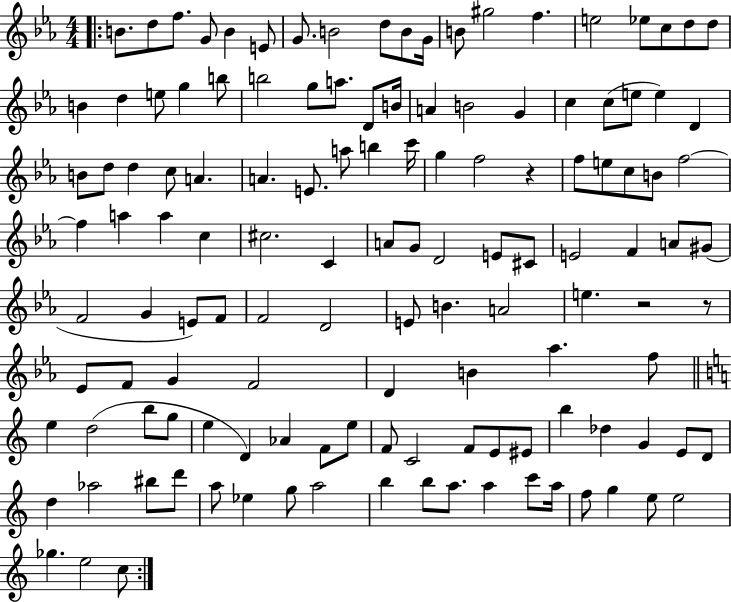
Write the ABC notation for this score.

X:1
T:
M:4/4
L:1/8
K:Eb
|: =B3/2 d f3/2 G =B2 =E | G3/2 =B4 d =B G/2 | =B ^g4 f3 | =e4 _e c d d |
=B2 d2 =e g2 =b | =b4 g =a3/2 D =B/2 | =A2 =B4 G2 | c2 (c =e =e2) D2 |
=B d d2 c =A3 | =A3 =E3/2 =a =b2 c'/2 | g2 f4 z2 | f =e c =B f4- |
f2 =a2 =a2 c2 | ^c6 =C2 | =A G D4 =E ^C | =E4 F2 =A (^G |
F4 G2 =E) F | F4 D4 | =E =B3 =A4 | =e3 z4 z |
E F G2 F4 | D2 =B2 a3 f ||
K:Am
e2 (d4 b g | e2 D2) _A2 F e | F C4 F E ^E | b2 _d2 G2 E =D |
d2 _a4 ^b d' | a _e2 g a4 | b2 b a3/2 a2 c' a/2 | f g2 e e4 |
_g3 e4 c :|